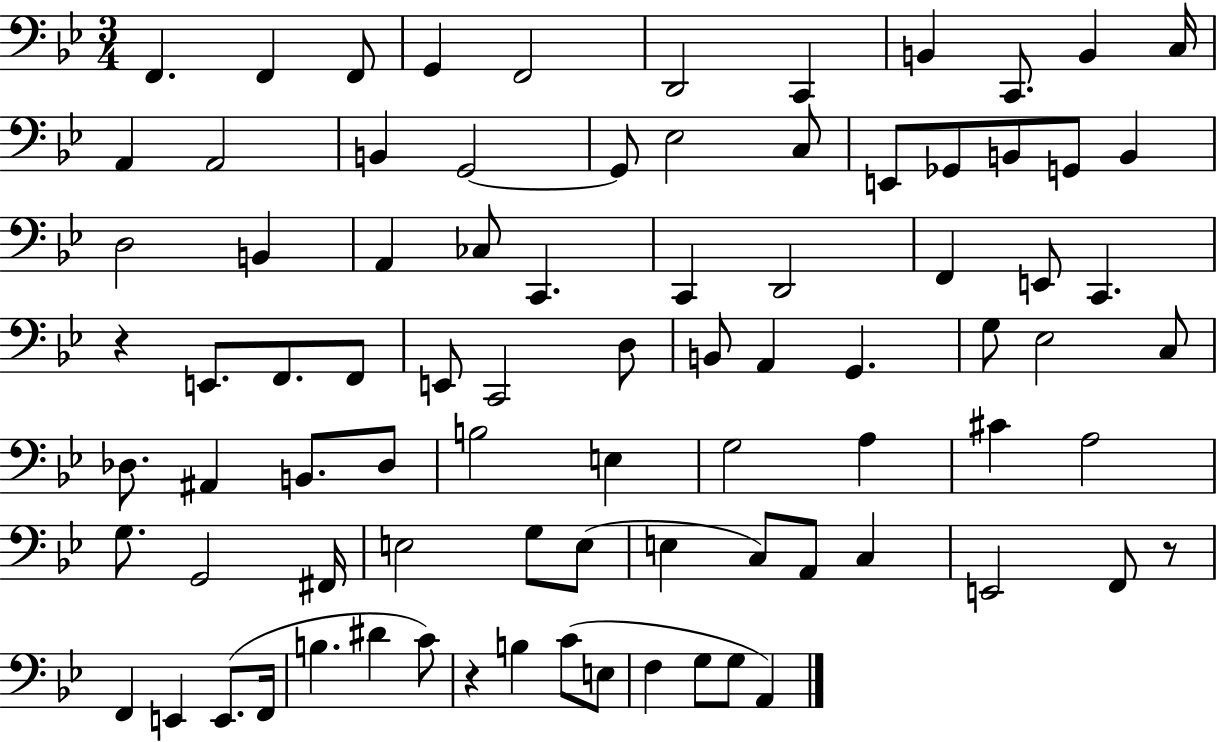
X:1
T:
M:3/4
L:1/8
K:Bb clef=bass
F,,3 F,,2 F,, | G,,2 F,,4 | D,,4 C,,2 | =B,,2 C,,3/2 =B,,2 C,/2 |
A,,2 A,,4 | =B,,2 G,,4- | G,, E,4 C, | =E,, _G,, =B,, =G,, =B,,2 |
D,4 =B,,2 | A,,2 _C, =C,,3 | C,,2 D,,4 | F,,2 =E,, C,,3 |
z2 =E,,3/2 F,,3/2 F,, | =E,, C,,4 D, | =B,, A,,2 G,,3 | G, E,4 C, |
_D,3/2 ^A,,2 =B,,3/2 _D, | =B,4 =E,2 | G,4 A,2 | ^C2 A,4 |
G,3/2 G,,4 ^F,,/2 | =E,4 G, (=E, | =E,2 C,) A,, C,2 | =E,,4 F,, z |
F,,2 =E,,2 (=E,,3/2 F,,/2 | =B,3 ^D2 C) | z2 =B,2 (C =E, | F,2 G, G, A,,2) |]